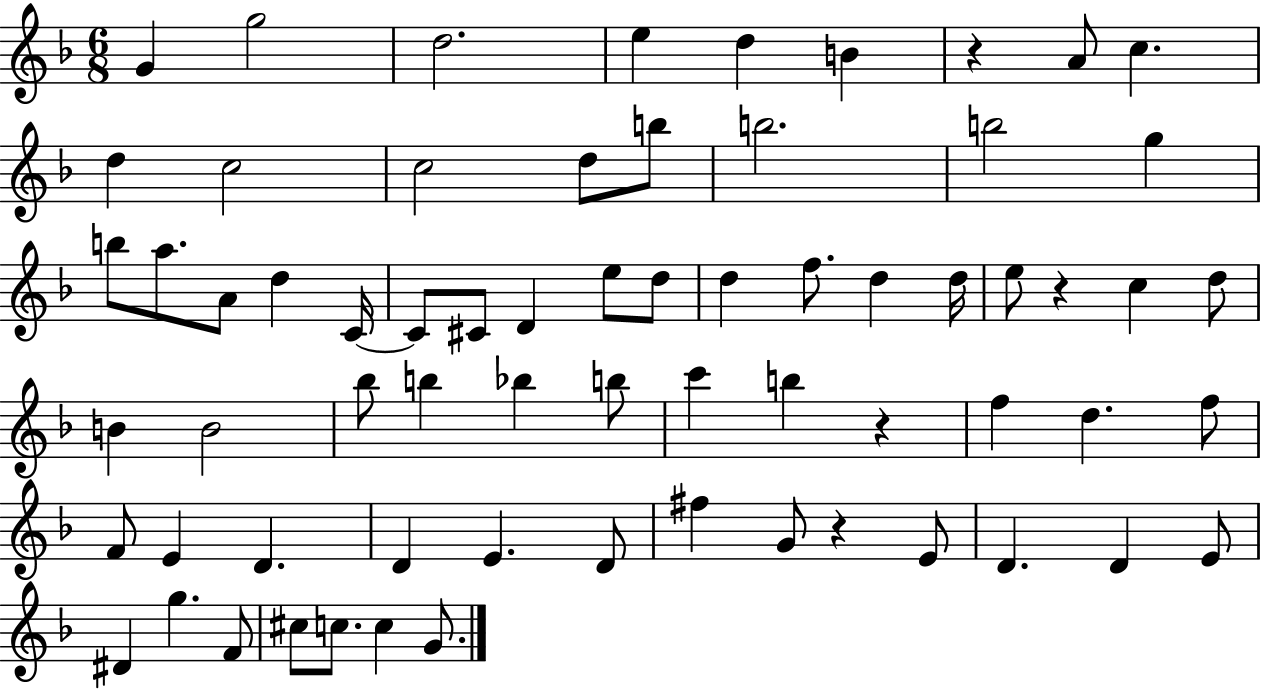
G4/q G5/h D5/h. E5/q D5/q B4/q R/q A4/e C5/q. D5/q C5/h C5/h D5/e B5/e B5/h. B5/h G5/q B5/e A5/e. A4/e D5/q C4/s C4/e C#4/e D4/q E5/e D5/e D5/q F5/e. D5/q D5/s E5/e R/q C5/q D5/e B4/q B4/h Bb5/e B5/q Bb5/q B5/e C6/q B5/q R/q F5/q D5/q. F5/e F4/e E4/q D4/q. D4/q E4/q. D4/e F#5/q G4/e R/q E4/e D4/q. D4/q E4/e D#4/q G5/q. F4/e C#5/e C5/e. C5/q G4/e.